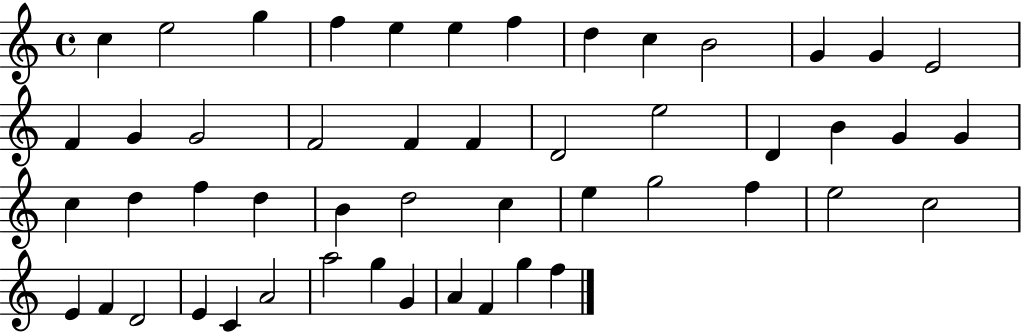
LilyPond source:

{
  \clef treble
  \time 4/4
  \defaultTimeSignature
  \key c \major
  c''4 e''2 g''4 | f''4 e''4 e''4 f''4 | d''4 c''4 b'2 | g'4 g'4 e'2 | \break f'4 g'4 g'2 | f'2 f'4 f'4 | d'2 e''2 | d'4 b'4 g'4 g'4 | \break c''4 d''4 f''4 d''4 | b'4 d''2 c''4 | e''4 g''2 f''4 | e''2 c''2 | \break e'4 f'4 d'2 | e'4 c'4 a'2 | a''2 g''4 g'4 | a'4 f'4 g''4 f''4 | \break \bar "|."
}